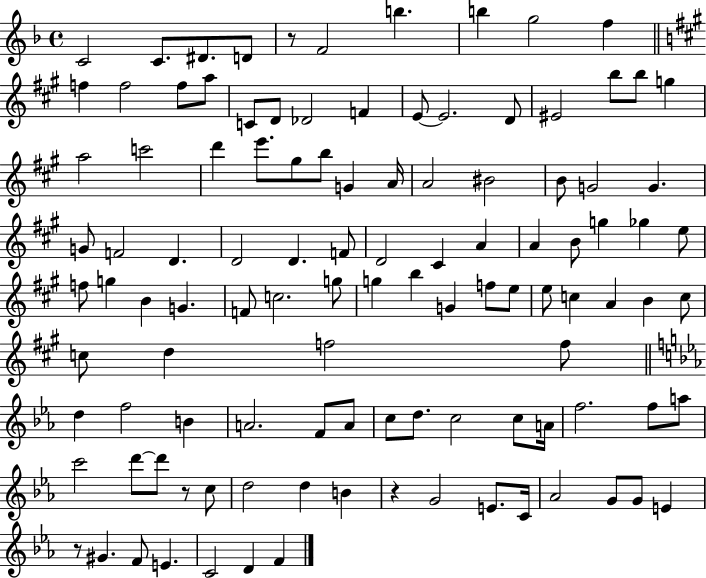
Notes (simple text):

C4/h C4/e. D#4/e. D4/e R/e F4/h B5/q. B5/q G5/h F5/q F5/q F5/h F5/e A5/e C4/e D4/e Db4/h F4/q E4/e E4/h. D4/e E#4/h B5/e B5/e G5/q A5/h C6/h D6/q E6/e. G#5/e B5/e G4/q A4/s A4/h B#4/h B4/e G4/h G4/q. G4/e F4/h D4/q. D4/h D4/q. F4/e D4/h C#4/q A4/q A4/q B4/e G5/q Gb5/q E5/e F5/e G5/q B4/q G4/q. F4/e C5/h. G5/e G5/q B5/q G4/q F5/e E5/e E5/e C5/q A4/q B4/q C5/e C5/e D5/q F5/h F5/e D5/q F5/h B4/q A4/h. F4/e A4/e C5/e D5/e. C5/h C5/e A4/s F5/h. F5/e A5/e C6/h D6/e D6/e R/e C5/e D5/h D5/q B4/q R/q G4/h E4/e. C4/s Ab4/h G4/e G4/e E4/q R/e G#4/q. F4/e E4/q. C4/h D4/q F4/q